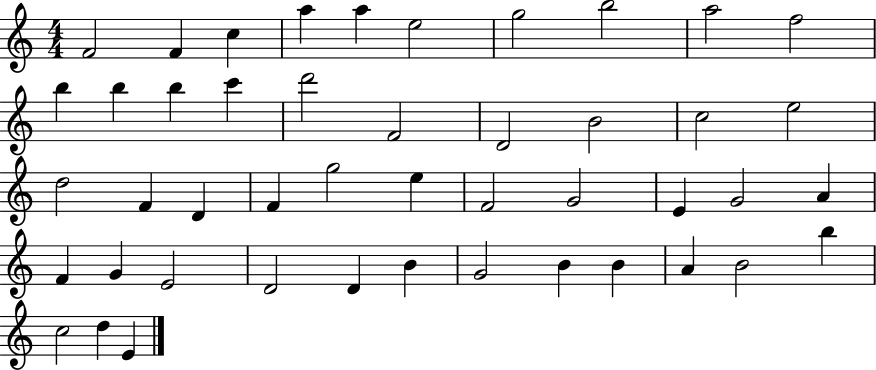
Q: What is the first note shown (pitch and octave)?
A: F4